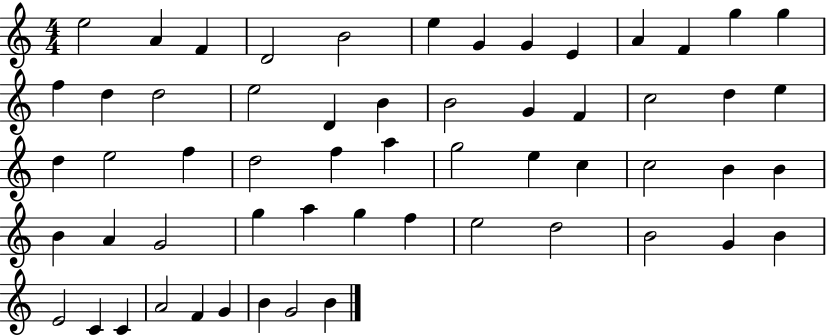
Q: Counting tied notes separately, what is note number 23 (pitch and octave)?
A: C5